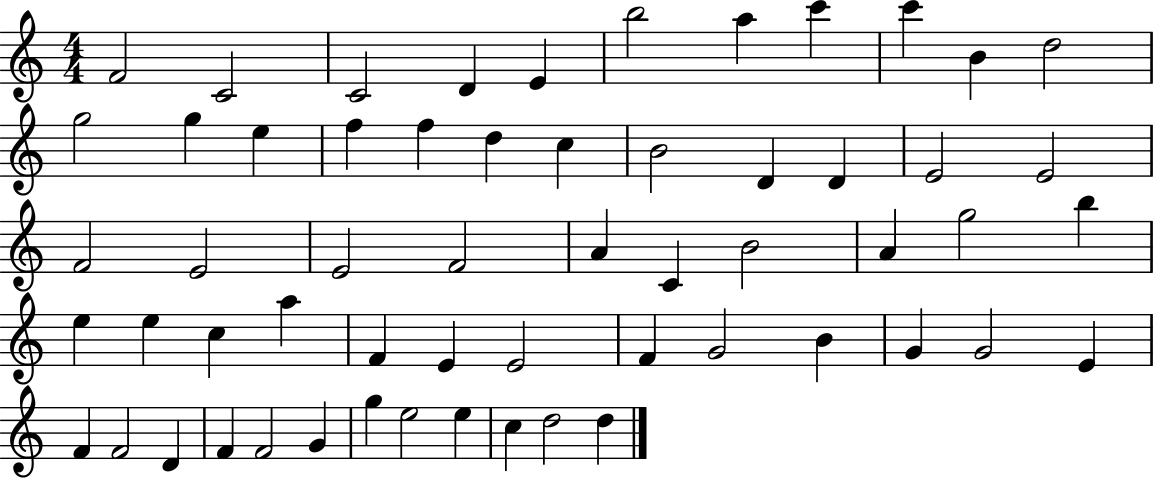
F4/h C4/h C4/h D4/q E4/q B5/h A5/q C6/q C6/q B4/q D5/h G5/h G5/q E5/q F5/q F5/q D5/q C5/q B4/h D4/q D4/q E4/h E4/h F4/h E4/h E4/h F4/h A4/q C4/q B4/h A4/q G5/h B5/q E5/q E5/q C5/q A5/q F4/q E4/q E4/h F4/q G4/h B4/q G4/q G4/h E4/q F4/q F4/h D4/q F4/q F4/h G4/q G5/q E5/h E5/q C5/q D5/h D5/q